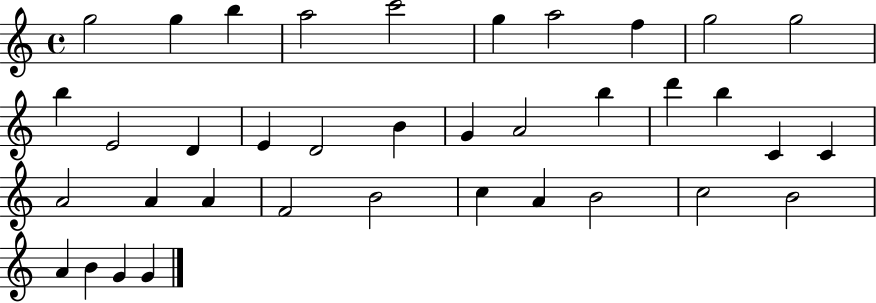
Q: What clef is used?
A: treble